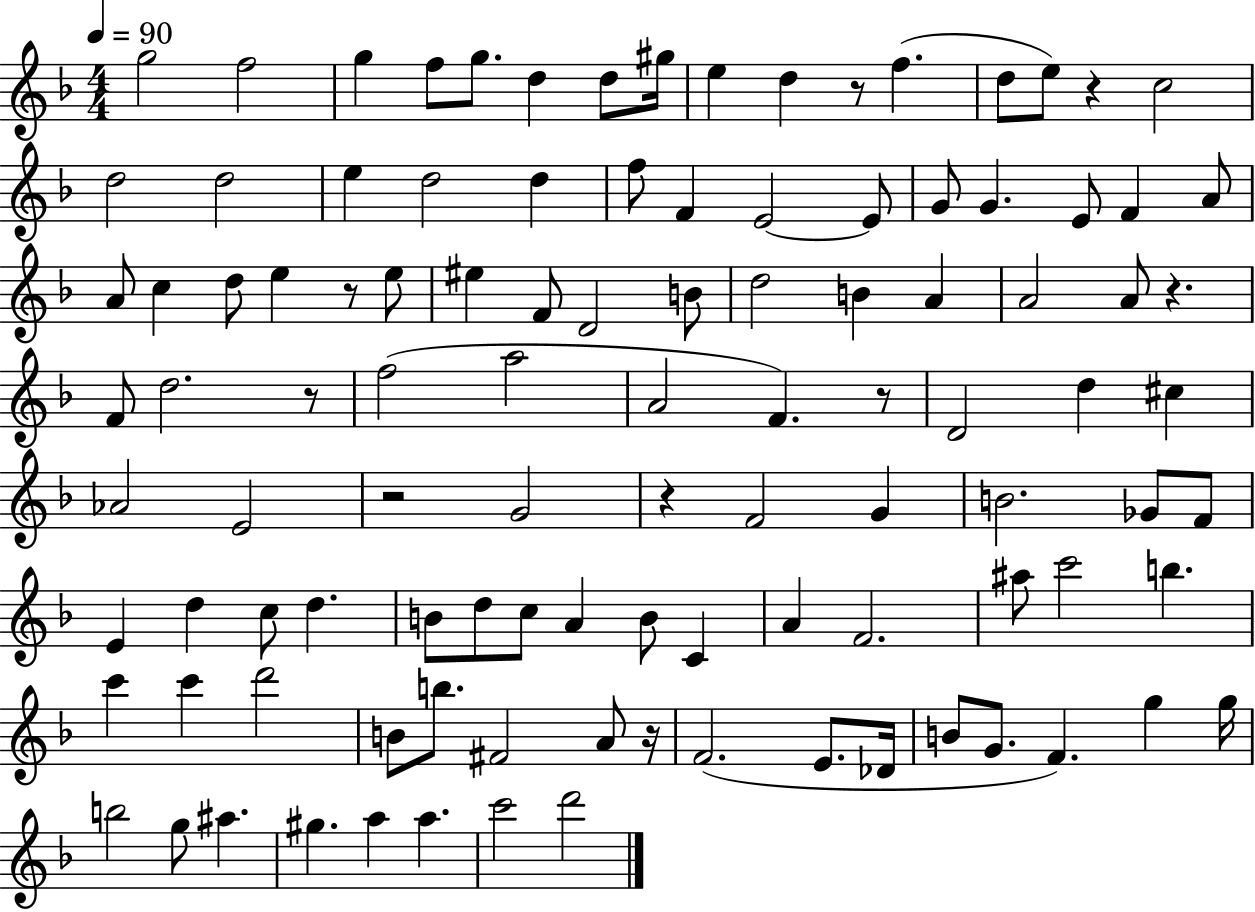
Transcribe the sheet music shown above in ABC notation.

X:1
T:
M:4/4
L:1/8
Q:1/4=90
K:F
g4 f4 | g2 f g3/2 d2 d ^g/2 | e2 d2 z (f3 | d e) z2 c4 |
d4 d4 | e2 d4 d2 | f F2 E4- E | G G3 E F2 A |
A c2 d e2 z e | ^e2 F D4 =B | d4 =B2 A2 | A4 A z3 |
F d6 z | (f4 a4 | A4 F3) z | D4 d2 ^c2 |
_A4 E4 | z4 G4 | z2 F4 G2 | =B6 _G F |
E2 d2 c d3 | =B d c A2 =B C2 | A2 F6 | ^a c'4 =b3 |
c'2 c'2 d'4 | =B =b3/2 ^F4 A z/2 | (F6 E3/2 _D/2 | =B G3/2 F3) g2 g/2 |
=b4 g ^a3 | ^g3 a2 a3 | c'4 d'4 |]